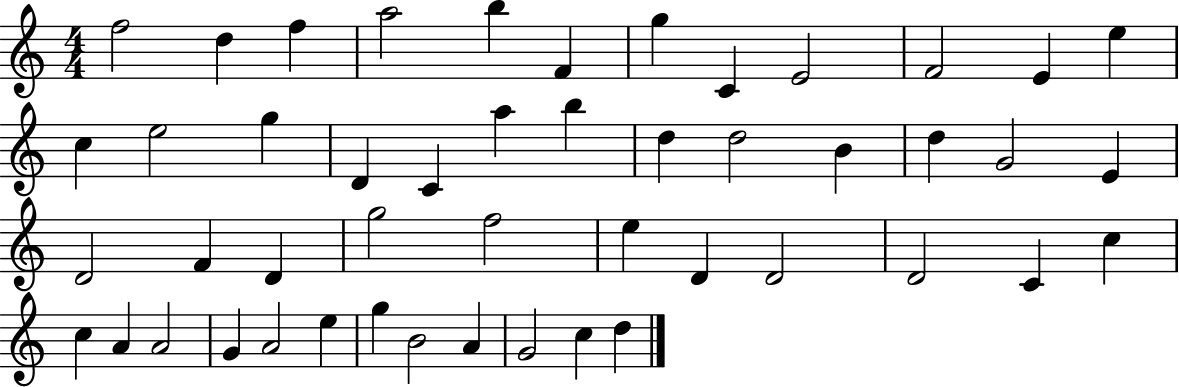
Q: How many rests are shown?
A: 0